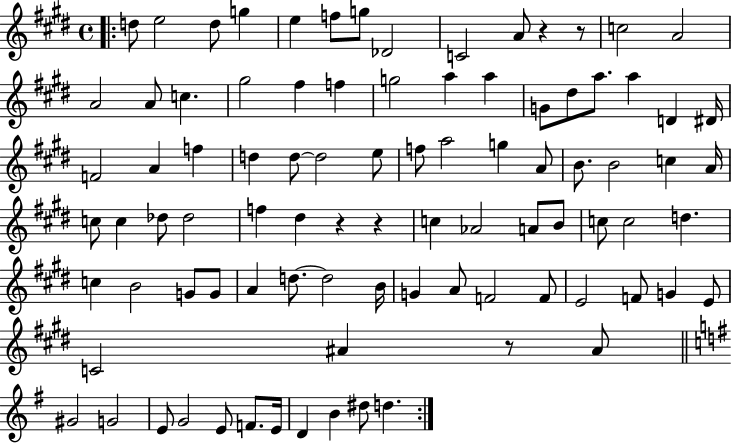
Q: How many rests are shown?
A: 5